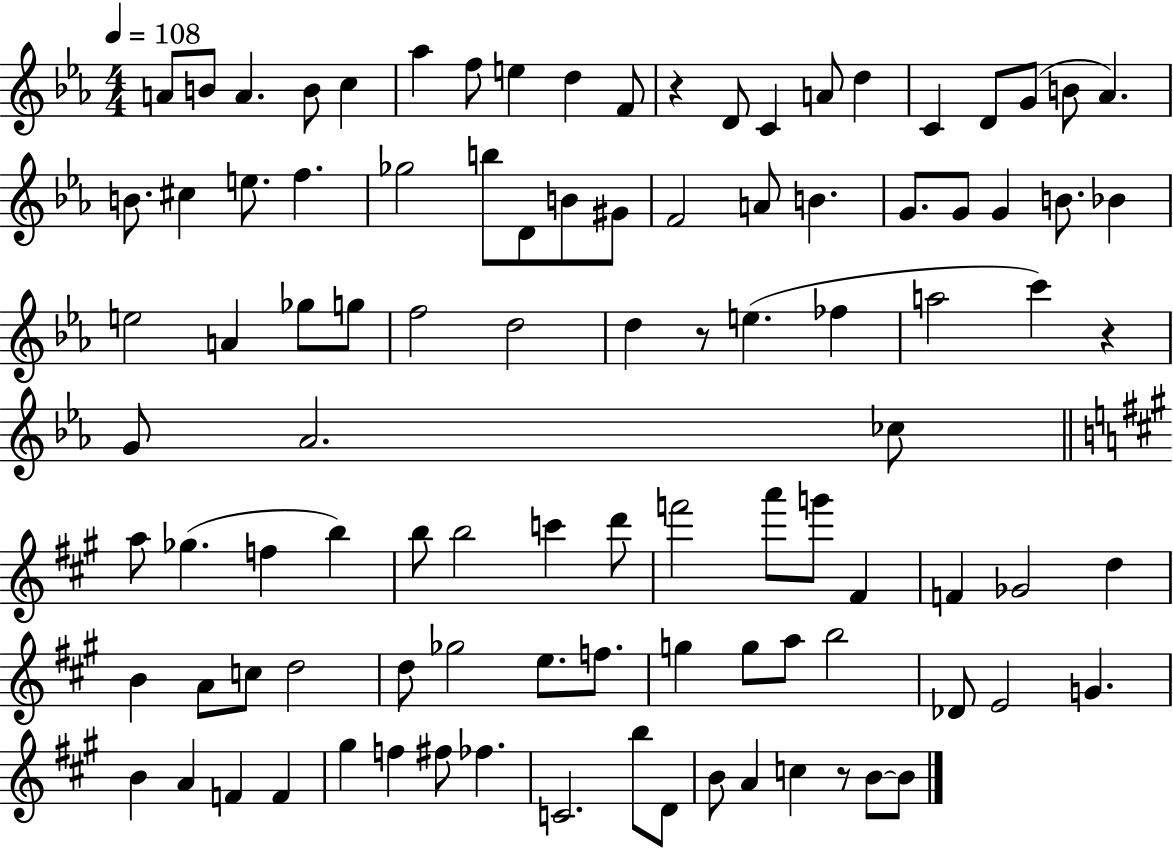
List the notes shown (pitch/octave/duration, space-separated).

A4/e B4/e A4/q. B4/e C5/q Ab5/q F5/e E5/q D5/q F4/e R/q D4/e C4/q A4/e D5/q C4/q D4/e G4/e B4/e Ab4/q. B4/e. C#5/q E5/e. F5/q. Gb5/h B5/e D4/e B4/e G#4/e F4/h A4/e B4/q. G4/e. G4/e G4/q B4/e. Bb4/q E5/h A4/q Gb5/e G5/e F5/h D5/h D5/q R/e E5/q. Fb5/q A5/h C6/q R/q G4/e Ab4/h. Cb5/e A5/e Gb5/q. F5/q B5/q B5/e B5/h C6/q D6/e F6/h A6/e G6/e F#4/q F4/q Gb4/h D5/q B4/q A4/e C5/e D5/h D5/e Gb5/h E5/e. F5/e. G5/q G5/e A5/e B5/h Db4/e E4/h G4/q. B4/q A4/q F4/q F4/q G#5/q F5/q F#5/e Fb5/q. C4/h. B5/e D4/e B4/e A4/q C5/q R/e B4/e B4/e